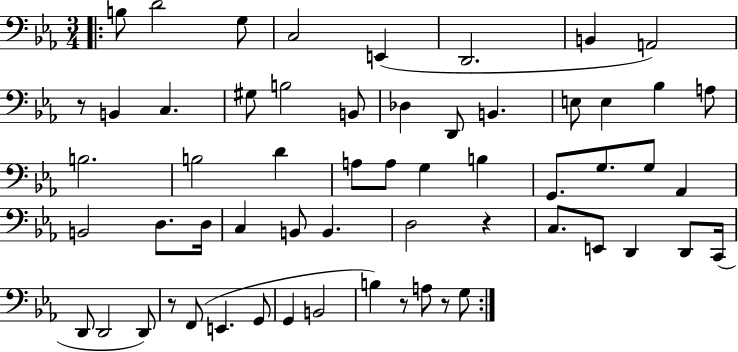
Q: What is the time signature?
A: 3/4